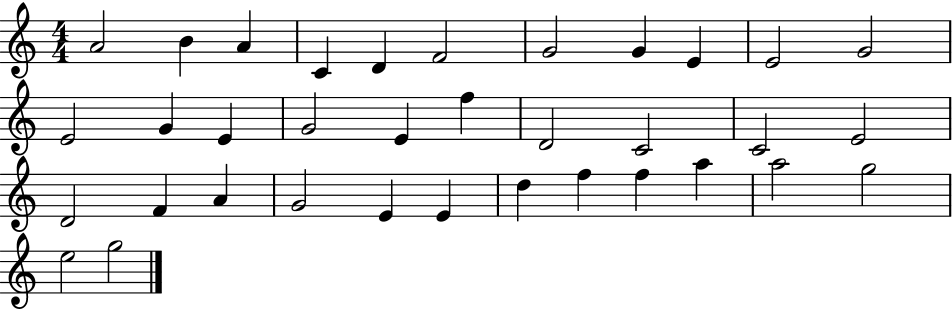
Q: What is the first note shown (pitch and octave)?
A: A4